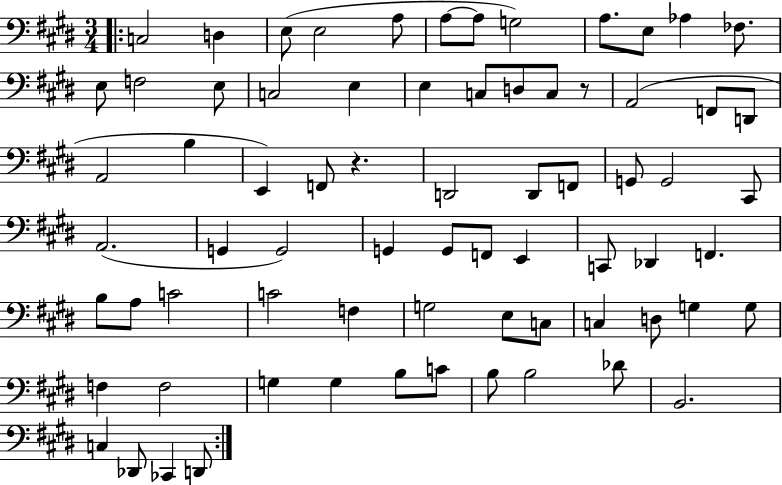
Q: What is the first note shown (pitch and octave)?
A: C3